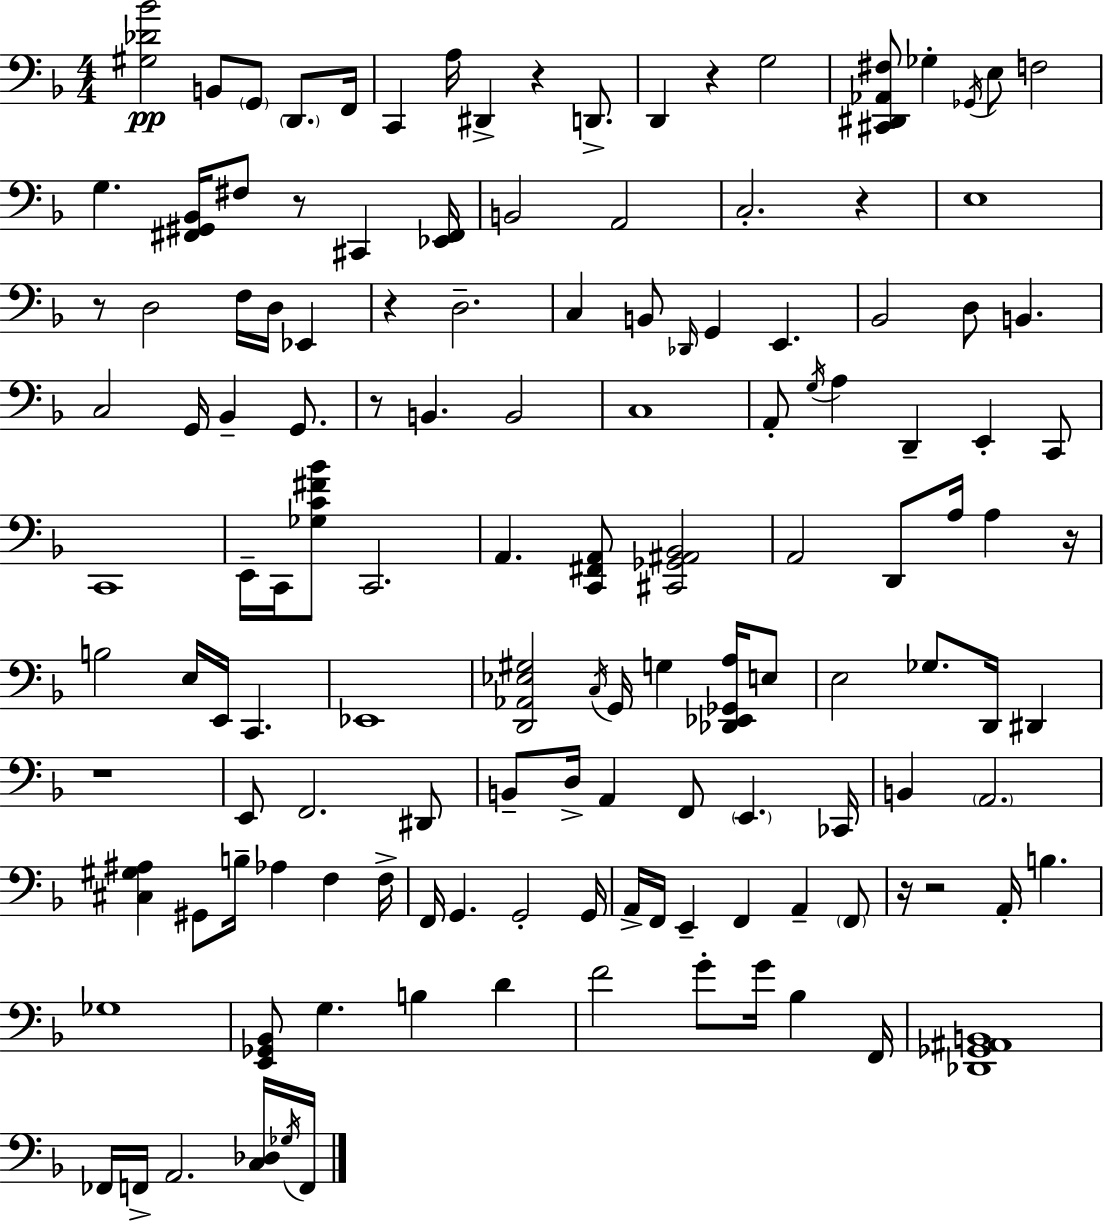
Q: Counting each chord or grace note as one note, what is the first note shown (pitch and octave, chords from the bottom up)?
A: [G#3,Db4,Bb4]